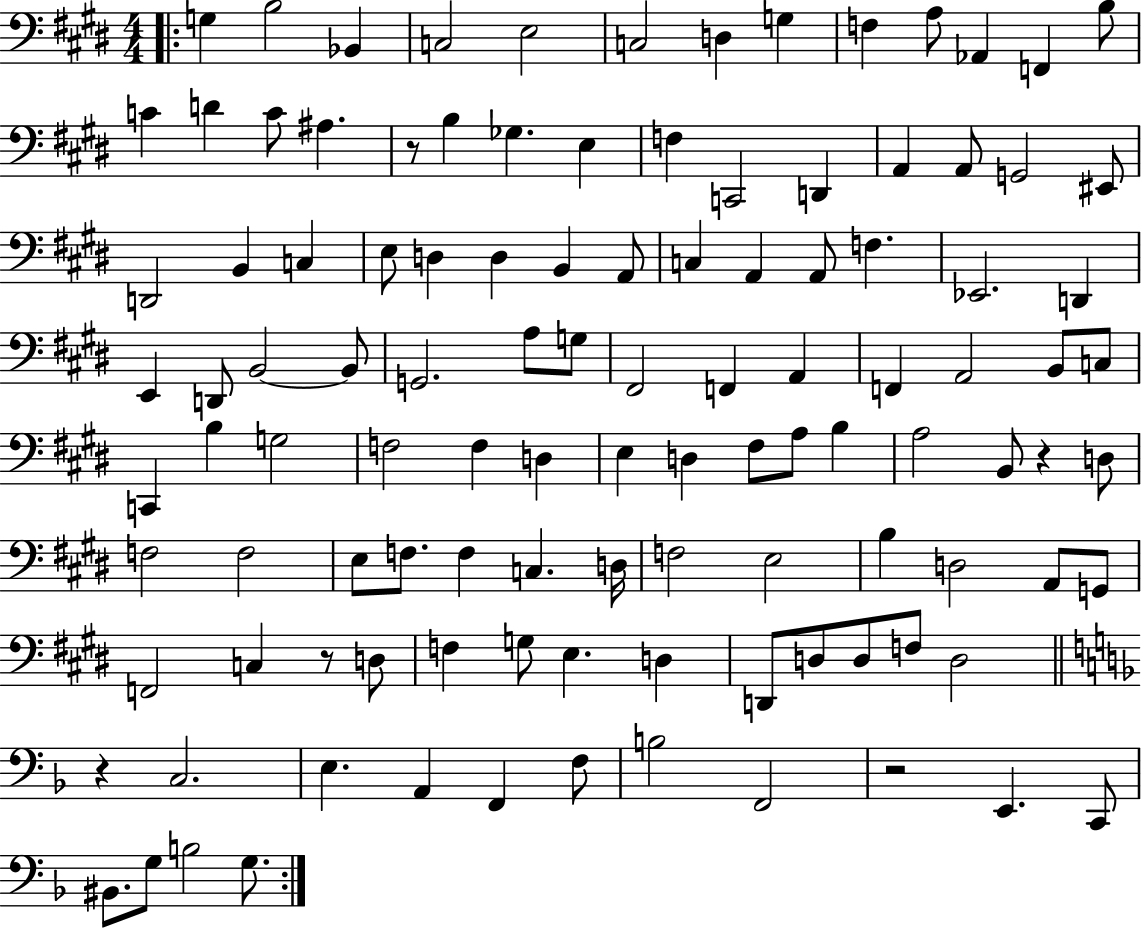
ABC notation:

X:1
T:
M:4/4
L:1/8
K:E clef=bass
|: =G,2 B,4 _B,,2 | =C,4 E,4 | =C,4 =D,2 =G,2 | =F,2 A, _A,,2 =F,,2 B, |
=C2 =D2 =C ^A,3 | z B,2 _G,3 E,2 | =F,2 =C,,4 =D,,2 | A,,2 A,, =G,,4 ^E,, |
=D,,4 B,,2 =C,2 | E, =D,2 =D,2 B,,2 A,, | =C,2 A,,2 A,, =F,3 | _E,,6 =D,,2 |
E,,2 =D,, B,,4- B,, | =G,,6 A, =G, | F,,4 =F,,2 A,,2 | =F,,2 A,,4 B,, =C, |
=C,,2 B,2 =G,4 | =F,4 =F,2 =D,2 | E,2 =D,2 F, A, B,2 | A,4 B,, z2 =D, |
=F,4 =F,4 | E, =F,3/2 =F,2 =C,3 =D,/2 | =F,4 E,4 | B,2 =D,4 A,, =G,, |
=F,,4 =C,2 z =D, | =F,2 =G, E,3 =D,2 | =D,, =D, =D, =F, =D,4 ||
K:F clef=bass
z2 C,6 | E,3 A,,2 F,,2 F, | =B,4 F,,4 | z4 E,,3 C,, |
^B,,3/2 G, =B,4 G,3/2 :|